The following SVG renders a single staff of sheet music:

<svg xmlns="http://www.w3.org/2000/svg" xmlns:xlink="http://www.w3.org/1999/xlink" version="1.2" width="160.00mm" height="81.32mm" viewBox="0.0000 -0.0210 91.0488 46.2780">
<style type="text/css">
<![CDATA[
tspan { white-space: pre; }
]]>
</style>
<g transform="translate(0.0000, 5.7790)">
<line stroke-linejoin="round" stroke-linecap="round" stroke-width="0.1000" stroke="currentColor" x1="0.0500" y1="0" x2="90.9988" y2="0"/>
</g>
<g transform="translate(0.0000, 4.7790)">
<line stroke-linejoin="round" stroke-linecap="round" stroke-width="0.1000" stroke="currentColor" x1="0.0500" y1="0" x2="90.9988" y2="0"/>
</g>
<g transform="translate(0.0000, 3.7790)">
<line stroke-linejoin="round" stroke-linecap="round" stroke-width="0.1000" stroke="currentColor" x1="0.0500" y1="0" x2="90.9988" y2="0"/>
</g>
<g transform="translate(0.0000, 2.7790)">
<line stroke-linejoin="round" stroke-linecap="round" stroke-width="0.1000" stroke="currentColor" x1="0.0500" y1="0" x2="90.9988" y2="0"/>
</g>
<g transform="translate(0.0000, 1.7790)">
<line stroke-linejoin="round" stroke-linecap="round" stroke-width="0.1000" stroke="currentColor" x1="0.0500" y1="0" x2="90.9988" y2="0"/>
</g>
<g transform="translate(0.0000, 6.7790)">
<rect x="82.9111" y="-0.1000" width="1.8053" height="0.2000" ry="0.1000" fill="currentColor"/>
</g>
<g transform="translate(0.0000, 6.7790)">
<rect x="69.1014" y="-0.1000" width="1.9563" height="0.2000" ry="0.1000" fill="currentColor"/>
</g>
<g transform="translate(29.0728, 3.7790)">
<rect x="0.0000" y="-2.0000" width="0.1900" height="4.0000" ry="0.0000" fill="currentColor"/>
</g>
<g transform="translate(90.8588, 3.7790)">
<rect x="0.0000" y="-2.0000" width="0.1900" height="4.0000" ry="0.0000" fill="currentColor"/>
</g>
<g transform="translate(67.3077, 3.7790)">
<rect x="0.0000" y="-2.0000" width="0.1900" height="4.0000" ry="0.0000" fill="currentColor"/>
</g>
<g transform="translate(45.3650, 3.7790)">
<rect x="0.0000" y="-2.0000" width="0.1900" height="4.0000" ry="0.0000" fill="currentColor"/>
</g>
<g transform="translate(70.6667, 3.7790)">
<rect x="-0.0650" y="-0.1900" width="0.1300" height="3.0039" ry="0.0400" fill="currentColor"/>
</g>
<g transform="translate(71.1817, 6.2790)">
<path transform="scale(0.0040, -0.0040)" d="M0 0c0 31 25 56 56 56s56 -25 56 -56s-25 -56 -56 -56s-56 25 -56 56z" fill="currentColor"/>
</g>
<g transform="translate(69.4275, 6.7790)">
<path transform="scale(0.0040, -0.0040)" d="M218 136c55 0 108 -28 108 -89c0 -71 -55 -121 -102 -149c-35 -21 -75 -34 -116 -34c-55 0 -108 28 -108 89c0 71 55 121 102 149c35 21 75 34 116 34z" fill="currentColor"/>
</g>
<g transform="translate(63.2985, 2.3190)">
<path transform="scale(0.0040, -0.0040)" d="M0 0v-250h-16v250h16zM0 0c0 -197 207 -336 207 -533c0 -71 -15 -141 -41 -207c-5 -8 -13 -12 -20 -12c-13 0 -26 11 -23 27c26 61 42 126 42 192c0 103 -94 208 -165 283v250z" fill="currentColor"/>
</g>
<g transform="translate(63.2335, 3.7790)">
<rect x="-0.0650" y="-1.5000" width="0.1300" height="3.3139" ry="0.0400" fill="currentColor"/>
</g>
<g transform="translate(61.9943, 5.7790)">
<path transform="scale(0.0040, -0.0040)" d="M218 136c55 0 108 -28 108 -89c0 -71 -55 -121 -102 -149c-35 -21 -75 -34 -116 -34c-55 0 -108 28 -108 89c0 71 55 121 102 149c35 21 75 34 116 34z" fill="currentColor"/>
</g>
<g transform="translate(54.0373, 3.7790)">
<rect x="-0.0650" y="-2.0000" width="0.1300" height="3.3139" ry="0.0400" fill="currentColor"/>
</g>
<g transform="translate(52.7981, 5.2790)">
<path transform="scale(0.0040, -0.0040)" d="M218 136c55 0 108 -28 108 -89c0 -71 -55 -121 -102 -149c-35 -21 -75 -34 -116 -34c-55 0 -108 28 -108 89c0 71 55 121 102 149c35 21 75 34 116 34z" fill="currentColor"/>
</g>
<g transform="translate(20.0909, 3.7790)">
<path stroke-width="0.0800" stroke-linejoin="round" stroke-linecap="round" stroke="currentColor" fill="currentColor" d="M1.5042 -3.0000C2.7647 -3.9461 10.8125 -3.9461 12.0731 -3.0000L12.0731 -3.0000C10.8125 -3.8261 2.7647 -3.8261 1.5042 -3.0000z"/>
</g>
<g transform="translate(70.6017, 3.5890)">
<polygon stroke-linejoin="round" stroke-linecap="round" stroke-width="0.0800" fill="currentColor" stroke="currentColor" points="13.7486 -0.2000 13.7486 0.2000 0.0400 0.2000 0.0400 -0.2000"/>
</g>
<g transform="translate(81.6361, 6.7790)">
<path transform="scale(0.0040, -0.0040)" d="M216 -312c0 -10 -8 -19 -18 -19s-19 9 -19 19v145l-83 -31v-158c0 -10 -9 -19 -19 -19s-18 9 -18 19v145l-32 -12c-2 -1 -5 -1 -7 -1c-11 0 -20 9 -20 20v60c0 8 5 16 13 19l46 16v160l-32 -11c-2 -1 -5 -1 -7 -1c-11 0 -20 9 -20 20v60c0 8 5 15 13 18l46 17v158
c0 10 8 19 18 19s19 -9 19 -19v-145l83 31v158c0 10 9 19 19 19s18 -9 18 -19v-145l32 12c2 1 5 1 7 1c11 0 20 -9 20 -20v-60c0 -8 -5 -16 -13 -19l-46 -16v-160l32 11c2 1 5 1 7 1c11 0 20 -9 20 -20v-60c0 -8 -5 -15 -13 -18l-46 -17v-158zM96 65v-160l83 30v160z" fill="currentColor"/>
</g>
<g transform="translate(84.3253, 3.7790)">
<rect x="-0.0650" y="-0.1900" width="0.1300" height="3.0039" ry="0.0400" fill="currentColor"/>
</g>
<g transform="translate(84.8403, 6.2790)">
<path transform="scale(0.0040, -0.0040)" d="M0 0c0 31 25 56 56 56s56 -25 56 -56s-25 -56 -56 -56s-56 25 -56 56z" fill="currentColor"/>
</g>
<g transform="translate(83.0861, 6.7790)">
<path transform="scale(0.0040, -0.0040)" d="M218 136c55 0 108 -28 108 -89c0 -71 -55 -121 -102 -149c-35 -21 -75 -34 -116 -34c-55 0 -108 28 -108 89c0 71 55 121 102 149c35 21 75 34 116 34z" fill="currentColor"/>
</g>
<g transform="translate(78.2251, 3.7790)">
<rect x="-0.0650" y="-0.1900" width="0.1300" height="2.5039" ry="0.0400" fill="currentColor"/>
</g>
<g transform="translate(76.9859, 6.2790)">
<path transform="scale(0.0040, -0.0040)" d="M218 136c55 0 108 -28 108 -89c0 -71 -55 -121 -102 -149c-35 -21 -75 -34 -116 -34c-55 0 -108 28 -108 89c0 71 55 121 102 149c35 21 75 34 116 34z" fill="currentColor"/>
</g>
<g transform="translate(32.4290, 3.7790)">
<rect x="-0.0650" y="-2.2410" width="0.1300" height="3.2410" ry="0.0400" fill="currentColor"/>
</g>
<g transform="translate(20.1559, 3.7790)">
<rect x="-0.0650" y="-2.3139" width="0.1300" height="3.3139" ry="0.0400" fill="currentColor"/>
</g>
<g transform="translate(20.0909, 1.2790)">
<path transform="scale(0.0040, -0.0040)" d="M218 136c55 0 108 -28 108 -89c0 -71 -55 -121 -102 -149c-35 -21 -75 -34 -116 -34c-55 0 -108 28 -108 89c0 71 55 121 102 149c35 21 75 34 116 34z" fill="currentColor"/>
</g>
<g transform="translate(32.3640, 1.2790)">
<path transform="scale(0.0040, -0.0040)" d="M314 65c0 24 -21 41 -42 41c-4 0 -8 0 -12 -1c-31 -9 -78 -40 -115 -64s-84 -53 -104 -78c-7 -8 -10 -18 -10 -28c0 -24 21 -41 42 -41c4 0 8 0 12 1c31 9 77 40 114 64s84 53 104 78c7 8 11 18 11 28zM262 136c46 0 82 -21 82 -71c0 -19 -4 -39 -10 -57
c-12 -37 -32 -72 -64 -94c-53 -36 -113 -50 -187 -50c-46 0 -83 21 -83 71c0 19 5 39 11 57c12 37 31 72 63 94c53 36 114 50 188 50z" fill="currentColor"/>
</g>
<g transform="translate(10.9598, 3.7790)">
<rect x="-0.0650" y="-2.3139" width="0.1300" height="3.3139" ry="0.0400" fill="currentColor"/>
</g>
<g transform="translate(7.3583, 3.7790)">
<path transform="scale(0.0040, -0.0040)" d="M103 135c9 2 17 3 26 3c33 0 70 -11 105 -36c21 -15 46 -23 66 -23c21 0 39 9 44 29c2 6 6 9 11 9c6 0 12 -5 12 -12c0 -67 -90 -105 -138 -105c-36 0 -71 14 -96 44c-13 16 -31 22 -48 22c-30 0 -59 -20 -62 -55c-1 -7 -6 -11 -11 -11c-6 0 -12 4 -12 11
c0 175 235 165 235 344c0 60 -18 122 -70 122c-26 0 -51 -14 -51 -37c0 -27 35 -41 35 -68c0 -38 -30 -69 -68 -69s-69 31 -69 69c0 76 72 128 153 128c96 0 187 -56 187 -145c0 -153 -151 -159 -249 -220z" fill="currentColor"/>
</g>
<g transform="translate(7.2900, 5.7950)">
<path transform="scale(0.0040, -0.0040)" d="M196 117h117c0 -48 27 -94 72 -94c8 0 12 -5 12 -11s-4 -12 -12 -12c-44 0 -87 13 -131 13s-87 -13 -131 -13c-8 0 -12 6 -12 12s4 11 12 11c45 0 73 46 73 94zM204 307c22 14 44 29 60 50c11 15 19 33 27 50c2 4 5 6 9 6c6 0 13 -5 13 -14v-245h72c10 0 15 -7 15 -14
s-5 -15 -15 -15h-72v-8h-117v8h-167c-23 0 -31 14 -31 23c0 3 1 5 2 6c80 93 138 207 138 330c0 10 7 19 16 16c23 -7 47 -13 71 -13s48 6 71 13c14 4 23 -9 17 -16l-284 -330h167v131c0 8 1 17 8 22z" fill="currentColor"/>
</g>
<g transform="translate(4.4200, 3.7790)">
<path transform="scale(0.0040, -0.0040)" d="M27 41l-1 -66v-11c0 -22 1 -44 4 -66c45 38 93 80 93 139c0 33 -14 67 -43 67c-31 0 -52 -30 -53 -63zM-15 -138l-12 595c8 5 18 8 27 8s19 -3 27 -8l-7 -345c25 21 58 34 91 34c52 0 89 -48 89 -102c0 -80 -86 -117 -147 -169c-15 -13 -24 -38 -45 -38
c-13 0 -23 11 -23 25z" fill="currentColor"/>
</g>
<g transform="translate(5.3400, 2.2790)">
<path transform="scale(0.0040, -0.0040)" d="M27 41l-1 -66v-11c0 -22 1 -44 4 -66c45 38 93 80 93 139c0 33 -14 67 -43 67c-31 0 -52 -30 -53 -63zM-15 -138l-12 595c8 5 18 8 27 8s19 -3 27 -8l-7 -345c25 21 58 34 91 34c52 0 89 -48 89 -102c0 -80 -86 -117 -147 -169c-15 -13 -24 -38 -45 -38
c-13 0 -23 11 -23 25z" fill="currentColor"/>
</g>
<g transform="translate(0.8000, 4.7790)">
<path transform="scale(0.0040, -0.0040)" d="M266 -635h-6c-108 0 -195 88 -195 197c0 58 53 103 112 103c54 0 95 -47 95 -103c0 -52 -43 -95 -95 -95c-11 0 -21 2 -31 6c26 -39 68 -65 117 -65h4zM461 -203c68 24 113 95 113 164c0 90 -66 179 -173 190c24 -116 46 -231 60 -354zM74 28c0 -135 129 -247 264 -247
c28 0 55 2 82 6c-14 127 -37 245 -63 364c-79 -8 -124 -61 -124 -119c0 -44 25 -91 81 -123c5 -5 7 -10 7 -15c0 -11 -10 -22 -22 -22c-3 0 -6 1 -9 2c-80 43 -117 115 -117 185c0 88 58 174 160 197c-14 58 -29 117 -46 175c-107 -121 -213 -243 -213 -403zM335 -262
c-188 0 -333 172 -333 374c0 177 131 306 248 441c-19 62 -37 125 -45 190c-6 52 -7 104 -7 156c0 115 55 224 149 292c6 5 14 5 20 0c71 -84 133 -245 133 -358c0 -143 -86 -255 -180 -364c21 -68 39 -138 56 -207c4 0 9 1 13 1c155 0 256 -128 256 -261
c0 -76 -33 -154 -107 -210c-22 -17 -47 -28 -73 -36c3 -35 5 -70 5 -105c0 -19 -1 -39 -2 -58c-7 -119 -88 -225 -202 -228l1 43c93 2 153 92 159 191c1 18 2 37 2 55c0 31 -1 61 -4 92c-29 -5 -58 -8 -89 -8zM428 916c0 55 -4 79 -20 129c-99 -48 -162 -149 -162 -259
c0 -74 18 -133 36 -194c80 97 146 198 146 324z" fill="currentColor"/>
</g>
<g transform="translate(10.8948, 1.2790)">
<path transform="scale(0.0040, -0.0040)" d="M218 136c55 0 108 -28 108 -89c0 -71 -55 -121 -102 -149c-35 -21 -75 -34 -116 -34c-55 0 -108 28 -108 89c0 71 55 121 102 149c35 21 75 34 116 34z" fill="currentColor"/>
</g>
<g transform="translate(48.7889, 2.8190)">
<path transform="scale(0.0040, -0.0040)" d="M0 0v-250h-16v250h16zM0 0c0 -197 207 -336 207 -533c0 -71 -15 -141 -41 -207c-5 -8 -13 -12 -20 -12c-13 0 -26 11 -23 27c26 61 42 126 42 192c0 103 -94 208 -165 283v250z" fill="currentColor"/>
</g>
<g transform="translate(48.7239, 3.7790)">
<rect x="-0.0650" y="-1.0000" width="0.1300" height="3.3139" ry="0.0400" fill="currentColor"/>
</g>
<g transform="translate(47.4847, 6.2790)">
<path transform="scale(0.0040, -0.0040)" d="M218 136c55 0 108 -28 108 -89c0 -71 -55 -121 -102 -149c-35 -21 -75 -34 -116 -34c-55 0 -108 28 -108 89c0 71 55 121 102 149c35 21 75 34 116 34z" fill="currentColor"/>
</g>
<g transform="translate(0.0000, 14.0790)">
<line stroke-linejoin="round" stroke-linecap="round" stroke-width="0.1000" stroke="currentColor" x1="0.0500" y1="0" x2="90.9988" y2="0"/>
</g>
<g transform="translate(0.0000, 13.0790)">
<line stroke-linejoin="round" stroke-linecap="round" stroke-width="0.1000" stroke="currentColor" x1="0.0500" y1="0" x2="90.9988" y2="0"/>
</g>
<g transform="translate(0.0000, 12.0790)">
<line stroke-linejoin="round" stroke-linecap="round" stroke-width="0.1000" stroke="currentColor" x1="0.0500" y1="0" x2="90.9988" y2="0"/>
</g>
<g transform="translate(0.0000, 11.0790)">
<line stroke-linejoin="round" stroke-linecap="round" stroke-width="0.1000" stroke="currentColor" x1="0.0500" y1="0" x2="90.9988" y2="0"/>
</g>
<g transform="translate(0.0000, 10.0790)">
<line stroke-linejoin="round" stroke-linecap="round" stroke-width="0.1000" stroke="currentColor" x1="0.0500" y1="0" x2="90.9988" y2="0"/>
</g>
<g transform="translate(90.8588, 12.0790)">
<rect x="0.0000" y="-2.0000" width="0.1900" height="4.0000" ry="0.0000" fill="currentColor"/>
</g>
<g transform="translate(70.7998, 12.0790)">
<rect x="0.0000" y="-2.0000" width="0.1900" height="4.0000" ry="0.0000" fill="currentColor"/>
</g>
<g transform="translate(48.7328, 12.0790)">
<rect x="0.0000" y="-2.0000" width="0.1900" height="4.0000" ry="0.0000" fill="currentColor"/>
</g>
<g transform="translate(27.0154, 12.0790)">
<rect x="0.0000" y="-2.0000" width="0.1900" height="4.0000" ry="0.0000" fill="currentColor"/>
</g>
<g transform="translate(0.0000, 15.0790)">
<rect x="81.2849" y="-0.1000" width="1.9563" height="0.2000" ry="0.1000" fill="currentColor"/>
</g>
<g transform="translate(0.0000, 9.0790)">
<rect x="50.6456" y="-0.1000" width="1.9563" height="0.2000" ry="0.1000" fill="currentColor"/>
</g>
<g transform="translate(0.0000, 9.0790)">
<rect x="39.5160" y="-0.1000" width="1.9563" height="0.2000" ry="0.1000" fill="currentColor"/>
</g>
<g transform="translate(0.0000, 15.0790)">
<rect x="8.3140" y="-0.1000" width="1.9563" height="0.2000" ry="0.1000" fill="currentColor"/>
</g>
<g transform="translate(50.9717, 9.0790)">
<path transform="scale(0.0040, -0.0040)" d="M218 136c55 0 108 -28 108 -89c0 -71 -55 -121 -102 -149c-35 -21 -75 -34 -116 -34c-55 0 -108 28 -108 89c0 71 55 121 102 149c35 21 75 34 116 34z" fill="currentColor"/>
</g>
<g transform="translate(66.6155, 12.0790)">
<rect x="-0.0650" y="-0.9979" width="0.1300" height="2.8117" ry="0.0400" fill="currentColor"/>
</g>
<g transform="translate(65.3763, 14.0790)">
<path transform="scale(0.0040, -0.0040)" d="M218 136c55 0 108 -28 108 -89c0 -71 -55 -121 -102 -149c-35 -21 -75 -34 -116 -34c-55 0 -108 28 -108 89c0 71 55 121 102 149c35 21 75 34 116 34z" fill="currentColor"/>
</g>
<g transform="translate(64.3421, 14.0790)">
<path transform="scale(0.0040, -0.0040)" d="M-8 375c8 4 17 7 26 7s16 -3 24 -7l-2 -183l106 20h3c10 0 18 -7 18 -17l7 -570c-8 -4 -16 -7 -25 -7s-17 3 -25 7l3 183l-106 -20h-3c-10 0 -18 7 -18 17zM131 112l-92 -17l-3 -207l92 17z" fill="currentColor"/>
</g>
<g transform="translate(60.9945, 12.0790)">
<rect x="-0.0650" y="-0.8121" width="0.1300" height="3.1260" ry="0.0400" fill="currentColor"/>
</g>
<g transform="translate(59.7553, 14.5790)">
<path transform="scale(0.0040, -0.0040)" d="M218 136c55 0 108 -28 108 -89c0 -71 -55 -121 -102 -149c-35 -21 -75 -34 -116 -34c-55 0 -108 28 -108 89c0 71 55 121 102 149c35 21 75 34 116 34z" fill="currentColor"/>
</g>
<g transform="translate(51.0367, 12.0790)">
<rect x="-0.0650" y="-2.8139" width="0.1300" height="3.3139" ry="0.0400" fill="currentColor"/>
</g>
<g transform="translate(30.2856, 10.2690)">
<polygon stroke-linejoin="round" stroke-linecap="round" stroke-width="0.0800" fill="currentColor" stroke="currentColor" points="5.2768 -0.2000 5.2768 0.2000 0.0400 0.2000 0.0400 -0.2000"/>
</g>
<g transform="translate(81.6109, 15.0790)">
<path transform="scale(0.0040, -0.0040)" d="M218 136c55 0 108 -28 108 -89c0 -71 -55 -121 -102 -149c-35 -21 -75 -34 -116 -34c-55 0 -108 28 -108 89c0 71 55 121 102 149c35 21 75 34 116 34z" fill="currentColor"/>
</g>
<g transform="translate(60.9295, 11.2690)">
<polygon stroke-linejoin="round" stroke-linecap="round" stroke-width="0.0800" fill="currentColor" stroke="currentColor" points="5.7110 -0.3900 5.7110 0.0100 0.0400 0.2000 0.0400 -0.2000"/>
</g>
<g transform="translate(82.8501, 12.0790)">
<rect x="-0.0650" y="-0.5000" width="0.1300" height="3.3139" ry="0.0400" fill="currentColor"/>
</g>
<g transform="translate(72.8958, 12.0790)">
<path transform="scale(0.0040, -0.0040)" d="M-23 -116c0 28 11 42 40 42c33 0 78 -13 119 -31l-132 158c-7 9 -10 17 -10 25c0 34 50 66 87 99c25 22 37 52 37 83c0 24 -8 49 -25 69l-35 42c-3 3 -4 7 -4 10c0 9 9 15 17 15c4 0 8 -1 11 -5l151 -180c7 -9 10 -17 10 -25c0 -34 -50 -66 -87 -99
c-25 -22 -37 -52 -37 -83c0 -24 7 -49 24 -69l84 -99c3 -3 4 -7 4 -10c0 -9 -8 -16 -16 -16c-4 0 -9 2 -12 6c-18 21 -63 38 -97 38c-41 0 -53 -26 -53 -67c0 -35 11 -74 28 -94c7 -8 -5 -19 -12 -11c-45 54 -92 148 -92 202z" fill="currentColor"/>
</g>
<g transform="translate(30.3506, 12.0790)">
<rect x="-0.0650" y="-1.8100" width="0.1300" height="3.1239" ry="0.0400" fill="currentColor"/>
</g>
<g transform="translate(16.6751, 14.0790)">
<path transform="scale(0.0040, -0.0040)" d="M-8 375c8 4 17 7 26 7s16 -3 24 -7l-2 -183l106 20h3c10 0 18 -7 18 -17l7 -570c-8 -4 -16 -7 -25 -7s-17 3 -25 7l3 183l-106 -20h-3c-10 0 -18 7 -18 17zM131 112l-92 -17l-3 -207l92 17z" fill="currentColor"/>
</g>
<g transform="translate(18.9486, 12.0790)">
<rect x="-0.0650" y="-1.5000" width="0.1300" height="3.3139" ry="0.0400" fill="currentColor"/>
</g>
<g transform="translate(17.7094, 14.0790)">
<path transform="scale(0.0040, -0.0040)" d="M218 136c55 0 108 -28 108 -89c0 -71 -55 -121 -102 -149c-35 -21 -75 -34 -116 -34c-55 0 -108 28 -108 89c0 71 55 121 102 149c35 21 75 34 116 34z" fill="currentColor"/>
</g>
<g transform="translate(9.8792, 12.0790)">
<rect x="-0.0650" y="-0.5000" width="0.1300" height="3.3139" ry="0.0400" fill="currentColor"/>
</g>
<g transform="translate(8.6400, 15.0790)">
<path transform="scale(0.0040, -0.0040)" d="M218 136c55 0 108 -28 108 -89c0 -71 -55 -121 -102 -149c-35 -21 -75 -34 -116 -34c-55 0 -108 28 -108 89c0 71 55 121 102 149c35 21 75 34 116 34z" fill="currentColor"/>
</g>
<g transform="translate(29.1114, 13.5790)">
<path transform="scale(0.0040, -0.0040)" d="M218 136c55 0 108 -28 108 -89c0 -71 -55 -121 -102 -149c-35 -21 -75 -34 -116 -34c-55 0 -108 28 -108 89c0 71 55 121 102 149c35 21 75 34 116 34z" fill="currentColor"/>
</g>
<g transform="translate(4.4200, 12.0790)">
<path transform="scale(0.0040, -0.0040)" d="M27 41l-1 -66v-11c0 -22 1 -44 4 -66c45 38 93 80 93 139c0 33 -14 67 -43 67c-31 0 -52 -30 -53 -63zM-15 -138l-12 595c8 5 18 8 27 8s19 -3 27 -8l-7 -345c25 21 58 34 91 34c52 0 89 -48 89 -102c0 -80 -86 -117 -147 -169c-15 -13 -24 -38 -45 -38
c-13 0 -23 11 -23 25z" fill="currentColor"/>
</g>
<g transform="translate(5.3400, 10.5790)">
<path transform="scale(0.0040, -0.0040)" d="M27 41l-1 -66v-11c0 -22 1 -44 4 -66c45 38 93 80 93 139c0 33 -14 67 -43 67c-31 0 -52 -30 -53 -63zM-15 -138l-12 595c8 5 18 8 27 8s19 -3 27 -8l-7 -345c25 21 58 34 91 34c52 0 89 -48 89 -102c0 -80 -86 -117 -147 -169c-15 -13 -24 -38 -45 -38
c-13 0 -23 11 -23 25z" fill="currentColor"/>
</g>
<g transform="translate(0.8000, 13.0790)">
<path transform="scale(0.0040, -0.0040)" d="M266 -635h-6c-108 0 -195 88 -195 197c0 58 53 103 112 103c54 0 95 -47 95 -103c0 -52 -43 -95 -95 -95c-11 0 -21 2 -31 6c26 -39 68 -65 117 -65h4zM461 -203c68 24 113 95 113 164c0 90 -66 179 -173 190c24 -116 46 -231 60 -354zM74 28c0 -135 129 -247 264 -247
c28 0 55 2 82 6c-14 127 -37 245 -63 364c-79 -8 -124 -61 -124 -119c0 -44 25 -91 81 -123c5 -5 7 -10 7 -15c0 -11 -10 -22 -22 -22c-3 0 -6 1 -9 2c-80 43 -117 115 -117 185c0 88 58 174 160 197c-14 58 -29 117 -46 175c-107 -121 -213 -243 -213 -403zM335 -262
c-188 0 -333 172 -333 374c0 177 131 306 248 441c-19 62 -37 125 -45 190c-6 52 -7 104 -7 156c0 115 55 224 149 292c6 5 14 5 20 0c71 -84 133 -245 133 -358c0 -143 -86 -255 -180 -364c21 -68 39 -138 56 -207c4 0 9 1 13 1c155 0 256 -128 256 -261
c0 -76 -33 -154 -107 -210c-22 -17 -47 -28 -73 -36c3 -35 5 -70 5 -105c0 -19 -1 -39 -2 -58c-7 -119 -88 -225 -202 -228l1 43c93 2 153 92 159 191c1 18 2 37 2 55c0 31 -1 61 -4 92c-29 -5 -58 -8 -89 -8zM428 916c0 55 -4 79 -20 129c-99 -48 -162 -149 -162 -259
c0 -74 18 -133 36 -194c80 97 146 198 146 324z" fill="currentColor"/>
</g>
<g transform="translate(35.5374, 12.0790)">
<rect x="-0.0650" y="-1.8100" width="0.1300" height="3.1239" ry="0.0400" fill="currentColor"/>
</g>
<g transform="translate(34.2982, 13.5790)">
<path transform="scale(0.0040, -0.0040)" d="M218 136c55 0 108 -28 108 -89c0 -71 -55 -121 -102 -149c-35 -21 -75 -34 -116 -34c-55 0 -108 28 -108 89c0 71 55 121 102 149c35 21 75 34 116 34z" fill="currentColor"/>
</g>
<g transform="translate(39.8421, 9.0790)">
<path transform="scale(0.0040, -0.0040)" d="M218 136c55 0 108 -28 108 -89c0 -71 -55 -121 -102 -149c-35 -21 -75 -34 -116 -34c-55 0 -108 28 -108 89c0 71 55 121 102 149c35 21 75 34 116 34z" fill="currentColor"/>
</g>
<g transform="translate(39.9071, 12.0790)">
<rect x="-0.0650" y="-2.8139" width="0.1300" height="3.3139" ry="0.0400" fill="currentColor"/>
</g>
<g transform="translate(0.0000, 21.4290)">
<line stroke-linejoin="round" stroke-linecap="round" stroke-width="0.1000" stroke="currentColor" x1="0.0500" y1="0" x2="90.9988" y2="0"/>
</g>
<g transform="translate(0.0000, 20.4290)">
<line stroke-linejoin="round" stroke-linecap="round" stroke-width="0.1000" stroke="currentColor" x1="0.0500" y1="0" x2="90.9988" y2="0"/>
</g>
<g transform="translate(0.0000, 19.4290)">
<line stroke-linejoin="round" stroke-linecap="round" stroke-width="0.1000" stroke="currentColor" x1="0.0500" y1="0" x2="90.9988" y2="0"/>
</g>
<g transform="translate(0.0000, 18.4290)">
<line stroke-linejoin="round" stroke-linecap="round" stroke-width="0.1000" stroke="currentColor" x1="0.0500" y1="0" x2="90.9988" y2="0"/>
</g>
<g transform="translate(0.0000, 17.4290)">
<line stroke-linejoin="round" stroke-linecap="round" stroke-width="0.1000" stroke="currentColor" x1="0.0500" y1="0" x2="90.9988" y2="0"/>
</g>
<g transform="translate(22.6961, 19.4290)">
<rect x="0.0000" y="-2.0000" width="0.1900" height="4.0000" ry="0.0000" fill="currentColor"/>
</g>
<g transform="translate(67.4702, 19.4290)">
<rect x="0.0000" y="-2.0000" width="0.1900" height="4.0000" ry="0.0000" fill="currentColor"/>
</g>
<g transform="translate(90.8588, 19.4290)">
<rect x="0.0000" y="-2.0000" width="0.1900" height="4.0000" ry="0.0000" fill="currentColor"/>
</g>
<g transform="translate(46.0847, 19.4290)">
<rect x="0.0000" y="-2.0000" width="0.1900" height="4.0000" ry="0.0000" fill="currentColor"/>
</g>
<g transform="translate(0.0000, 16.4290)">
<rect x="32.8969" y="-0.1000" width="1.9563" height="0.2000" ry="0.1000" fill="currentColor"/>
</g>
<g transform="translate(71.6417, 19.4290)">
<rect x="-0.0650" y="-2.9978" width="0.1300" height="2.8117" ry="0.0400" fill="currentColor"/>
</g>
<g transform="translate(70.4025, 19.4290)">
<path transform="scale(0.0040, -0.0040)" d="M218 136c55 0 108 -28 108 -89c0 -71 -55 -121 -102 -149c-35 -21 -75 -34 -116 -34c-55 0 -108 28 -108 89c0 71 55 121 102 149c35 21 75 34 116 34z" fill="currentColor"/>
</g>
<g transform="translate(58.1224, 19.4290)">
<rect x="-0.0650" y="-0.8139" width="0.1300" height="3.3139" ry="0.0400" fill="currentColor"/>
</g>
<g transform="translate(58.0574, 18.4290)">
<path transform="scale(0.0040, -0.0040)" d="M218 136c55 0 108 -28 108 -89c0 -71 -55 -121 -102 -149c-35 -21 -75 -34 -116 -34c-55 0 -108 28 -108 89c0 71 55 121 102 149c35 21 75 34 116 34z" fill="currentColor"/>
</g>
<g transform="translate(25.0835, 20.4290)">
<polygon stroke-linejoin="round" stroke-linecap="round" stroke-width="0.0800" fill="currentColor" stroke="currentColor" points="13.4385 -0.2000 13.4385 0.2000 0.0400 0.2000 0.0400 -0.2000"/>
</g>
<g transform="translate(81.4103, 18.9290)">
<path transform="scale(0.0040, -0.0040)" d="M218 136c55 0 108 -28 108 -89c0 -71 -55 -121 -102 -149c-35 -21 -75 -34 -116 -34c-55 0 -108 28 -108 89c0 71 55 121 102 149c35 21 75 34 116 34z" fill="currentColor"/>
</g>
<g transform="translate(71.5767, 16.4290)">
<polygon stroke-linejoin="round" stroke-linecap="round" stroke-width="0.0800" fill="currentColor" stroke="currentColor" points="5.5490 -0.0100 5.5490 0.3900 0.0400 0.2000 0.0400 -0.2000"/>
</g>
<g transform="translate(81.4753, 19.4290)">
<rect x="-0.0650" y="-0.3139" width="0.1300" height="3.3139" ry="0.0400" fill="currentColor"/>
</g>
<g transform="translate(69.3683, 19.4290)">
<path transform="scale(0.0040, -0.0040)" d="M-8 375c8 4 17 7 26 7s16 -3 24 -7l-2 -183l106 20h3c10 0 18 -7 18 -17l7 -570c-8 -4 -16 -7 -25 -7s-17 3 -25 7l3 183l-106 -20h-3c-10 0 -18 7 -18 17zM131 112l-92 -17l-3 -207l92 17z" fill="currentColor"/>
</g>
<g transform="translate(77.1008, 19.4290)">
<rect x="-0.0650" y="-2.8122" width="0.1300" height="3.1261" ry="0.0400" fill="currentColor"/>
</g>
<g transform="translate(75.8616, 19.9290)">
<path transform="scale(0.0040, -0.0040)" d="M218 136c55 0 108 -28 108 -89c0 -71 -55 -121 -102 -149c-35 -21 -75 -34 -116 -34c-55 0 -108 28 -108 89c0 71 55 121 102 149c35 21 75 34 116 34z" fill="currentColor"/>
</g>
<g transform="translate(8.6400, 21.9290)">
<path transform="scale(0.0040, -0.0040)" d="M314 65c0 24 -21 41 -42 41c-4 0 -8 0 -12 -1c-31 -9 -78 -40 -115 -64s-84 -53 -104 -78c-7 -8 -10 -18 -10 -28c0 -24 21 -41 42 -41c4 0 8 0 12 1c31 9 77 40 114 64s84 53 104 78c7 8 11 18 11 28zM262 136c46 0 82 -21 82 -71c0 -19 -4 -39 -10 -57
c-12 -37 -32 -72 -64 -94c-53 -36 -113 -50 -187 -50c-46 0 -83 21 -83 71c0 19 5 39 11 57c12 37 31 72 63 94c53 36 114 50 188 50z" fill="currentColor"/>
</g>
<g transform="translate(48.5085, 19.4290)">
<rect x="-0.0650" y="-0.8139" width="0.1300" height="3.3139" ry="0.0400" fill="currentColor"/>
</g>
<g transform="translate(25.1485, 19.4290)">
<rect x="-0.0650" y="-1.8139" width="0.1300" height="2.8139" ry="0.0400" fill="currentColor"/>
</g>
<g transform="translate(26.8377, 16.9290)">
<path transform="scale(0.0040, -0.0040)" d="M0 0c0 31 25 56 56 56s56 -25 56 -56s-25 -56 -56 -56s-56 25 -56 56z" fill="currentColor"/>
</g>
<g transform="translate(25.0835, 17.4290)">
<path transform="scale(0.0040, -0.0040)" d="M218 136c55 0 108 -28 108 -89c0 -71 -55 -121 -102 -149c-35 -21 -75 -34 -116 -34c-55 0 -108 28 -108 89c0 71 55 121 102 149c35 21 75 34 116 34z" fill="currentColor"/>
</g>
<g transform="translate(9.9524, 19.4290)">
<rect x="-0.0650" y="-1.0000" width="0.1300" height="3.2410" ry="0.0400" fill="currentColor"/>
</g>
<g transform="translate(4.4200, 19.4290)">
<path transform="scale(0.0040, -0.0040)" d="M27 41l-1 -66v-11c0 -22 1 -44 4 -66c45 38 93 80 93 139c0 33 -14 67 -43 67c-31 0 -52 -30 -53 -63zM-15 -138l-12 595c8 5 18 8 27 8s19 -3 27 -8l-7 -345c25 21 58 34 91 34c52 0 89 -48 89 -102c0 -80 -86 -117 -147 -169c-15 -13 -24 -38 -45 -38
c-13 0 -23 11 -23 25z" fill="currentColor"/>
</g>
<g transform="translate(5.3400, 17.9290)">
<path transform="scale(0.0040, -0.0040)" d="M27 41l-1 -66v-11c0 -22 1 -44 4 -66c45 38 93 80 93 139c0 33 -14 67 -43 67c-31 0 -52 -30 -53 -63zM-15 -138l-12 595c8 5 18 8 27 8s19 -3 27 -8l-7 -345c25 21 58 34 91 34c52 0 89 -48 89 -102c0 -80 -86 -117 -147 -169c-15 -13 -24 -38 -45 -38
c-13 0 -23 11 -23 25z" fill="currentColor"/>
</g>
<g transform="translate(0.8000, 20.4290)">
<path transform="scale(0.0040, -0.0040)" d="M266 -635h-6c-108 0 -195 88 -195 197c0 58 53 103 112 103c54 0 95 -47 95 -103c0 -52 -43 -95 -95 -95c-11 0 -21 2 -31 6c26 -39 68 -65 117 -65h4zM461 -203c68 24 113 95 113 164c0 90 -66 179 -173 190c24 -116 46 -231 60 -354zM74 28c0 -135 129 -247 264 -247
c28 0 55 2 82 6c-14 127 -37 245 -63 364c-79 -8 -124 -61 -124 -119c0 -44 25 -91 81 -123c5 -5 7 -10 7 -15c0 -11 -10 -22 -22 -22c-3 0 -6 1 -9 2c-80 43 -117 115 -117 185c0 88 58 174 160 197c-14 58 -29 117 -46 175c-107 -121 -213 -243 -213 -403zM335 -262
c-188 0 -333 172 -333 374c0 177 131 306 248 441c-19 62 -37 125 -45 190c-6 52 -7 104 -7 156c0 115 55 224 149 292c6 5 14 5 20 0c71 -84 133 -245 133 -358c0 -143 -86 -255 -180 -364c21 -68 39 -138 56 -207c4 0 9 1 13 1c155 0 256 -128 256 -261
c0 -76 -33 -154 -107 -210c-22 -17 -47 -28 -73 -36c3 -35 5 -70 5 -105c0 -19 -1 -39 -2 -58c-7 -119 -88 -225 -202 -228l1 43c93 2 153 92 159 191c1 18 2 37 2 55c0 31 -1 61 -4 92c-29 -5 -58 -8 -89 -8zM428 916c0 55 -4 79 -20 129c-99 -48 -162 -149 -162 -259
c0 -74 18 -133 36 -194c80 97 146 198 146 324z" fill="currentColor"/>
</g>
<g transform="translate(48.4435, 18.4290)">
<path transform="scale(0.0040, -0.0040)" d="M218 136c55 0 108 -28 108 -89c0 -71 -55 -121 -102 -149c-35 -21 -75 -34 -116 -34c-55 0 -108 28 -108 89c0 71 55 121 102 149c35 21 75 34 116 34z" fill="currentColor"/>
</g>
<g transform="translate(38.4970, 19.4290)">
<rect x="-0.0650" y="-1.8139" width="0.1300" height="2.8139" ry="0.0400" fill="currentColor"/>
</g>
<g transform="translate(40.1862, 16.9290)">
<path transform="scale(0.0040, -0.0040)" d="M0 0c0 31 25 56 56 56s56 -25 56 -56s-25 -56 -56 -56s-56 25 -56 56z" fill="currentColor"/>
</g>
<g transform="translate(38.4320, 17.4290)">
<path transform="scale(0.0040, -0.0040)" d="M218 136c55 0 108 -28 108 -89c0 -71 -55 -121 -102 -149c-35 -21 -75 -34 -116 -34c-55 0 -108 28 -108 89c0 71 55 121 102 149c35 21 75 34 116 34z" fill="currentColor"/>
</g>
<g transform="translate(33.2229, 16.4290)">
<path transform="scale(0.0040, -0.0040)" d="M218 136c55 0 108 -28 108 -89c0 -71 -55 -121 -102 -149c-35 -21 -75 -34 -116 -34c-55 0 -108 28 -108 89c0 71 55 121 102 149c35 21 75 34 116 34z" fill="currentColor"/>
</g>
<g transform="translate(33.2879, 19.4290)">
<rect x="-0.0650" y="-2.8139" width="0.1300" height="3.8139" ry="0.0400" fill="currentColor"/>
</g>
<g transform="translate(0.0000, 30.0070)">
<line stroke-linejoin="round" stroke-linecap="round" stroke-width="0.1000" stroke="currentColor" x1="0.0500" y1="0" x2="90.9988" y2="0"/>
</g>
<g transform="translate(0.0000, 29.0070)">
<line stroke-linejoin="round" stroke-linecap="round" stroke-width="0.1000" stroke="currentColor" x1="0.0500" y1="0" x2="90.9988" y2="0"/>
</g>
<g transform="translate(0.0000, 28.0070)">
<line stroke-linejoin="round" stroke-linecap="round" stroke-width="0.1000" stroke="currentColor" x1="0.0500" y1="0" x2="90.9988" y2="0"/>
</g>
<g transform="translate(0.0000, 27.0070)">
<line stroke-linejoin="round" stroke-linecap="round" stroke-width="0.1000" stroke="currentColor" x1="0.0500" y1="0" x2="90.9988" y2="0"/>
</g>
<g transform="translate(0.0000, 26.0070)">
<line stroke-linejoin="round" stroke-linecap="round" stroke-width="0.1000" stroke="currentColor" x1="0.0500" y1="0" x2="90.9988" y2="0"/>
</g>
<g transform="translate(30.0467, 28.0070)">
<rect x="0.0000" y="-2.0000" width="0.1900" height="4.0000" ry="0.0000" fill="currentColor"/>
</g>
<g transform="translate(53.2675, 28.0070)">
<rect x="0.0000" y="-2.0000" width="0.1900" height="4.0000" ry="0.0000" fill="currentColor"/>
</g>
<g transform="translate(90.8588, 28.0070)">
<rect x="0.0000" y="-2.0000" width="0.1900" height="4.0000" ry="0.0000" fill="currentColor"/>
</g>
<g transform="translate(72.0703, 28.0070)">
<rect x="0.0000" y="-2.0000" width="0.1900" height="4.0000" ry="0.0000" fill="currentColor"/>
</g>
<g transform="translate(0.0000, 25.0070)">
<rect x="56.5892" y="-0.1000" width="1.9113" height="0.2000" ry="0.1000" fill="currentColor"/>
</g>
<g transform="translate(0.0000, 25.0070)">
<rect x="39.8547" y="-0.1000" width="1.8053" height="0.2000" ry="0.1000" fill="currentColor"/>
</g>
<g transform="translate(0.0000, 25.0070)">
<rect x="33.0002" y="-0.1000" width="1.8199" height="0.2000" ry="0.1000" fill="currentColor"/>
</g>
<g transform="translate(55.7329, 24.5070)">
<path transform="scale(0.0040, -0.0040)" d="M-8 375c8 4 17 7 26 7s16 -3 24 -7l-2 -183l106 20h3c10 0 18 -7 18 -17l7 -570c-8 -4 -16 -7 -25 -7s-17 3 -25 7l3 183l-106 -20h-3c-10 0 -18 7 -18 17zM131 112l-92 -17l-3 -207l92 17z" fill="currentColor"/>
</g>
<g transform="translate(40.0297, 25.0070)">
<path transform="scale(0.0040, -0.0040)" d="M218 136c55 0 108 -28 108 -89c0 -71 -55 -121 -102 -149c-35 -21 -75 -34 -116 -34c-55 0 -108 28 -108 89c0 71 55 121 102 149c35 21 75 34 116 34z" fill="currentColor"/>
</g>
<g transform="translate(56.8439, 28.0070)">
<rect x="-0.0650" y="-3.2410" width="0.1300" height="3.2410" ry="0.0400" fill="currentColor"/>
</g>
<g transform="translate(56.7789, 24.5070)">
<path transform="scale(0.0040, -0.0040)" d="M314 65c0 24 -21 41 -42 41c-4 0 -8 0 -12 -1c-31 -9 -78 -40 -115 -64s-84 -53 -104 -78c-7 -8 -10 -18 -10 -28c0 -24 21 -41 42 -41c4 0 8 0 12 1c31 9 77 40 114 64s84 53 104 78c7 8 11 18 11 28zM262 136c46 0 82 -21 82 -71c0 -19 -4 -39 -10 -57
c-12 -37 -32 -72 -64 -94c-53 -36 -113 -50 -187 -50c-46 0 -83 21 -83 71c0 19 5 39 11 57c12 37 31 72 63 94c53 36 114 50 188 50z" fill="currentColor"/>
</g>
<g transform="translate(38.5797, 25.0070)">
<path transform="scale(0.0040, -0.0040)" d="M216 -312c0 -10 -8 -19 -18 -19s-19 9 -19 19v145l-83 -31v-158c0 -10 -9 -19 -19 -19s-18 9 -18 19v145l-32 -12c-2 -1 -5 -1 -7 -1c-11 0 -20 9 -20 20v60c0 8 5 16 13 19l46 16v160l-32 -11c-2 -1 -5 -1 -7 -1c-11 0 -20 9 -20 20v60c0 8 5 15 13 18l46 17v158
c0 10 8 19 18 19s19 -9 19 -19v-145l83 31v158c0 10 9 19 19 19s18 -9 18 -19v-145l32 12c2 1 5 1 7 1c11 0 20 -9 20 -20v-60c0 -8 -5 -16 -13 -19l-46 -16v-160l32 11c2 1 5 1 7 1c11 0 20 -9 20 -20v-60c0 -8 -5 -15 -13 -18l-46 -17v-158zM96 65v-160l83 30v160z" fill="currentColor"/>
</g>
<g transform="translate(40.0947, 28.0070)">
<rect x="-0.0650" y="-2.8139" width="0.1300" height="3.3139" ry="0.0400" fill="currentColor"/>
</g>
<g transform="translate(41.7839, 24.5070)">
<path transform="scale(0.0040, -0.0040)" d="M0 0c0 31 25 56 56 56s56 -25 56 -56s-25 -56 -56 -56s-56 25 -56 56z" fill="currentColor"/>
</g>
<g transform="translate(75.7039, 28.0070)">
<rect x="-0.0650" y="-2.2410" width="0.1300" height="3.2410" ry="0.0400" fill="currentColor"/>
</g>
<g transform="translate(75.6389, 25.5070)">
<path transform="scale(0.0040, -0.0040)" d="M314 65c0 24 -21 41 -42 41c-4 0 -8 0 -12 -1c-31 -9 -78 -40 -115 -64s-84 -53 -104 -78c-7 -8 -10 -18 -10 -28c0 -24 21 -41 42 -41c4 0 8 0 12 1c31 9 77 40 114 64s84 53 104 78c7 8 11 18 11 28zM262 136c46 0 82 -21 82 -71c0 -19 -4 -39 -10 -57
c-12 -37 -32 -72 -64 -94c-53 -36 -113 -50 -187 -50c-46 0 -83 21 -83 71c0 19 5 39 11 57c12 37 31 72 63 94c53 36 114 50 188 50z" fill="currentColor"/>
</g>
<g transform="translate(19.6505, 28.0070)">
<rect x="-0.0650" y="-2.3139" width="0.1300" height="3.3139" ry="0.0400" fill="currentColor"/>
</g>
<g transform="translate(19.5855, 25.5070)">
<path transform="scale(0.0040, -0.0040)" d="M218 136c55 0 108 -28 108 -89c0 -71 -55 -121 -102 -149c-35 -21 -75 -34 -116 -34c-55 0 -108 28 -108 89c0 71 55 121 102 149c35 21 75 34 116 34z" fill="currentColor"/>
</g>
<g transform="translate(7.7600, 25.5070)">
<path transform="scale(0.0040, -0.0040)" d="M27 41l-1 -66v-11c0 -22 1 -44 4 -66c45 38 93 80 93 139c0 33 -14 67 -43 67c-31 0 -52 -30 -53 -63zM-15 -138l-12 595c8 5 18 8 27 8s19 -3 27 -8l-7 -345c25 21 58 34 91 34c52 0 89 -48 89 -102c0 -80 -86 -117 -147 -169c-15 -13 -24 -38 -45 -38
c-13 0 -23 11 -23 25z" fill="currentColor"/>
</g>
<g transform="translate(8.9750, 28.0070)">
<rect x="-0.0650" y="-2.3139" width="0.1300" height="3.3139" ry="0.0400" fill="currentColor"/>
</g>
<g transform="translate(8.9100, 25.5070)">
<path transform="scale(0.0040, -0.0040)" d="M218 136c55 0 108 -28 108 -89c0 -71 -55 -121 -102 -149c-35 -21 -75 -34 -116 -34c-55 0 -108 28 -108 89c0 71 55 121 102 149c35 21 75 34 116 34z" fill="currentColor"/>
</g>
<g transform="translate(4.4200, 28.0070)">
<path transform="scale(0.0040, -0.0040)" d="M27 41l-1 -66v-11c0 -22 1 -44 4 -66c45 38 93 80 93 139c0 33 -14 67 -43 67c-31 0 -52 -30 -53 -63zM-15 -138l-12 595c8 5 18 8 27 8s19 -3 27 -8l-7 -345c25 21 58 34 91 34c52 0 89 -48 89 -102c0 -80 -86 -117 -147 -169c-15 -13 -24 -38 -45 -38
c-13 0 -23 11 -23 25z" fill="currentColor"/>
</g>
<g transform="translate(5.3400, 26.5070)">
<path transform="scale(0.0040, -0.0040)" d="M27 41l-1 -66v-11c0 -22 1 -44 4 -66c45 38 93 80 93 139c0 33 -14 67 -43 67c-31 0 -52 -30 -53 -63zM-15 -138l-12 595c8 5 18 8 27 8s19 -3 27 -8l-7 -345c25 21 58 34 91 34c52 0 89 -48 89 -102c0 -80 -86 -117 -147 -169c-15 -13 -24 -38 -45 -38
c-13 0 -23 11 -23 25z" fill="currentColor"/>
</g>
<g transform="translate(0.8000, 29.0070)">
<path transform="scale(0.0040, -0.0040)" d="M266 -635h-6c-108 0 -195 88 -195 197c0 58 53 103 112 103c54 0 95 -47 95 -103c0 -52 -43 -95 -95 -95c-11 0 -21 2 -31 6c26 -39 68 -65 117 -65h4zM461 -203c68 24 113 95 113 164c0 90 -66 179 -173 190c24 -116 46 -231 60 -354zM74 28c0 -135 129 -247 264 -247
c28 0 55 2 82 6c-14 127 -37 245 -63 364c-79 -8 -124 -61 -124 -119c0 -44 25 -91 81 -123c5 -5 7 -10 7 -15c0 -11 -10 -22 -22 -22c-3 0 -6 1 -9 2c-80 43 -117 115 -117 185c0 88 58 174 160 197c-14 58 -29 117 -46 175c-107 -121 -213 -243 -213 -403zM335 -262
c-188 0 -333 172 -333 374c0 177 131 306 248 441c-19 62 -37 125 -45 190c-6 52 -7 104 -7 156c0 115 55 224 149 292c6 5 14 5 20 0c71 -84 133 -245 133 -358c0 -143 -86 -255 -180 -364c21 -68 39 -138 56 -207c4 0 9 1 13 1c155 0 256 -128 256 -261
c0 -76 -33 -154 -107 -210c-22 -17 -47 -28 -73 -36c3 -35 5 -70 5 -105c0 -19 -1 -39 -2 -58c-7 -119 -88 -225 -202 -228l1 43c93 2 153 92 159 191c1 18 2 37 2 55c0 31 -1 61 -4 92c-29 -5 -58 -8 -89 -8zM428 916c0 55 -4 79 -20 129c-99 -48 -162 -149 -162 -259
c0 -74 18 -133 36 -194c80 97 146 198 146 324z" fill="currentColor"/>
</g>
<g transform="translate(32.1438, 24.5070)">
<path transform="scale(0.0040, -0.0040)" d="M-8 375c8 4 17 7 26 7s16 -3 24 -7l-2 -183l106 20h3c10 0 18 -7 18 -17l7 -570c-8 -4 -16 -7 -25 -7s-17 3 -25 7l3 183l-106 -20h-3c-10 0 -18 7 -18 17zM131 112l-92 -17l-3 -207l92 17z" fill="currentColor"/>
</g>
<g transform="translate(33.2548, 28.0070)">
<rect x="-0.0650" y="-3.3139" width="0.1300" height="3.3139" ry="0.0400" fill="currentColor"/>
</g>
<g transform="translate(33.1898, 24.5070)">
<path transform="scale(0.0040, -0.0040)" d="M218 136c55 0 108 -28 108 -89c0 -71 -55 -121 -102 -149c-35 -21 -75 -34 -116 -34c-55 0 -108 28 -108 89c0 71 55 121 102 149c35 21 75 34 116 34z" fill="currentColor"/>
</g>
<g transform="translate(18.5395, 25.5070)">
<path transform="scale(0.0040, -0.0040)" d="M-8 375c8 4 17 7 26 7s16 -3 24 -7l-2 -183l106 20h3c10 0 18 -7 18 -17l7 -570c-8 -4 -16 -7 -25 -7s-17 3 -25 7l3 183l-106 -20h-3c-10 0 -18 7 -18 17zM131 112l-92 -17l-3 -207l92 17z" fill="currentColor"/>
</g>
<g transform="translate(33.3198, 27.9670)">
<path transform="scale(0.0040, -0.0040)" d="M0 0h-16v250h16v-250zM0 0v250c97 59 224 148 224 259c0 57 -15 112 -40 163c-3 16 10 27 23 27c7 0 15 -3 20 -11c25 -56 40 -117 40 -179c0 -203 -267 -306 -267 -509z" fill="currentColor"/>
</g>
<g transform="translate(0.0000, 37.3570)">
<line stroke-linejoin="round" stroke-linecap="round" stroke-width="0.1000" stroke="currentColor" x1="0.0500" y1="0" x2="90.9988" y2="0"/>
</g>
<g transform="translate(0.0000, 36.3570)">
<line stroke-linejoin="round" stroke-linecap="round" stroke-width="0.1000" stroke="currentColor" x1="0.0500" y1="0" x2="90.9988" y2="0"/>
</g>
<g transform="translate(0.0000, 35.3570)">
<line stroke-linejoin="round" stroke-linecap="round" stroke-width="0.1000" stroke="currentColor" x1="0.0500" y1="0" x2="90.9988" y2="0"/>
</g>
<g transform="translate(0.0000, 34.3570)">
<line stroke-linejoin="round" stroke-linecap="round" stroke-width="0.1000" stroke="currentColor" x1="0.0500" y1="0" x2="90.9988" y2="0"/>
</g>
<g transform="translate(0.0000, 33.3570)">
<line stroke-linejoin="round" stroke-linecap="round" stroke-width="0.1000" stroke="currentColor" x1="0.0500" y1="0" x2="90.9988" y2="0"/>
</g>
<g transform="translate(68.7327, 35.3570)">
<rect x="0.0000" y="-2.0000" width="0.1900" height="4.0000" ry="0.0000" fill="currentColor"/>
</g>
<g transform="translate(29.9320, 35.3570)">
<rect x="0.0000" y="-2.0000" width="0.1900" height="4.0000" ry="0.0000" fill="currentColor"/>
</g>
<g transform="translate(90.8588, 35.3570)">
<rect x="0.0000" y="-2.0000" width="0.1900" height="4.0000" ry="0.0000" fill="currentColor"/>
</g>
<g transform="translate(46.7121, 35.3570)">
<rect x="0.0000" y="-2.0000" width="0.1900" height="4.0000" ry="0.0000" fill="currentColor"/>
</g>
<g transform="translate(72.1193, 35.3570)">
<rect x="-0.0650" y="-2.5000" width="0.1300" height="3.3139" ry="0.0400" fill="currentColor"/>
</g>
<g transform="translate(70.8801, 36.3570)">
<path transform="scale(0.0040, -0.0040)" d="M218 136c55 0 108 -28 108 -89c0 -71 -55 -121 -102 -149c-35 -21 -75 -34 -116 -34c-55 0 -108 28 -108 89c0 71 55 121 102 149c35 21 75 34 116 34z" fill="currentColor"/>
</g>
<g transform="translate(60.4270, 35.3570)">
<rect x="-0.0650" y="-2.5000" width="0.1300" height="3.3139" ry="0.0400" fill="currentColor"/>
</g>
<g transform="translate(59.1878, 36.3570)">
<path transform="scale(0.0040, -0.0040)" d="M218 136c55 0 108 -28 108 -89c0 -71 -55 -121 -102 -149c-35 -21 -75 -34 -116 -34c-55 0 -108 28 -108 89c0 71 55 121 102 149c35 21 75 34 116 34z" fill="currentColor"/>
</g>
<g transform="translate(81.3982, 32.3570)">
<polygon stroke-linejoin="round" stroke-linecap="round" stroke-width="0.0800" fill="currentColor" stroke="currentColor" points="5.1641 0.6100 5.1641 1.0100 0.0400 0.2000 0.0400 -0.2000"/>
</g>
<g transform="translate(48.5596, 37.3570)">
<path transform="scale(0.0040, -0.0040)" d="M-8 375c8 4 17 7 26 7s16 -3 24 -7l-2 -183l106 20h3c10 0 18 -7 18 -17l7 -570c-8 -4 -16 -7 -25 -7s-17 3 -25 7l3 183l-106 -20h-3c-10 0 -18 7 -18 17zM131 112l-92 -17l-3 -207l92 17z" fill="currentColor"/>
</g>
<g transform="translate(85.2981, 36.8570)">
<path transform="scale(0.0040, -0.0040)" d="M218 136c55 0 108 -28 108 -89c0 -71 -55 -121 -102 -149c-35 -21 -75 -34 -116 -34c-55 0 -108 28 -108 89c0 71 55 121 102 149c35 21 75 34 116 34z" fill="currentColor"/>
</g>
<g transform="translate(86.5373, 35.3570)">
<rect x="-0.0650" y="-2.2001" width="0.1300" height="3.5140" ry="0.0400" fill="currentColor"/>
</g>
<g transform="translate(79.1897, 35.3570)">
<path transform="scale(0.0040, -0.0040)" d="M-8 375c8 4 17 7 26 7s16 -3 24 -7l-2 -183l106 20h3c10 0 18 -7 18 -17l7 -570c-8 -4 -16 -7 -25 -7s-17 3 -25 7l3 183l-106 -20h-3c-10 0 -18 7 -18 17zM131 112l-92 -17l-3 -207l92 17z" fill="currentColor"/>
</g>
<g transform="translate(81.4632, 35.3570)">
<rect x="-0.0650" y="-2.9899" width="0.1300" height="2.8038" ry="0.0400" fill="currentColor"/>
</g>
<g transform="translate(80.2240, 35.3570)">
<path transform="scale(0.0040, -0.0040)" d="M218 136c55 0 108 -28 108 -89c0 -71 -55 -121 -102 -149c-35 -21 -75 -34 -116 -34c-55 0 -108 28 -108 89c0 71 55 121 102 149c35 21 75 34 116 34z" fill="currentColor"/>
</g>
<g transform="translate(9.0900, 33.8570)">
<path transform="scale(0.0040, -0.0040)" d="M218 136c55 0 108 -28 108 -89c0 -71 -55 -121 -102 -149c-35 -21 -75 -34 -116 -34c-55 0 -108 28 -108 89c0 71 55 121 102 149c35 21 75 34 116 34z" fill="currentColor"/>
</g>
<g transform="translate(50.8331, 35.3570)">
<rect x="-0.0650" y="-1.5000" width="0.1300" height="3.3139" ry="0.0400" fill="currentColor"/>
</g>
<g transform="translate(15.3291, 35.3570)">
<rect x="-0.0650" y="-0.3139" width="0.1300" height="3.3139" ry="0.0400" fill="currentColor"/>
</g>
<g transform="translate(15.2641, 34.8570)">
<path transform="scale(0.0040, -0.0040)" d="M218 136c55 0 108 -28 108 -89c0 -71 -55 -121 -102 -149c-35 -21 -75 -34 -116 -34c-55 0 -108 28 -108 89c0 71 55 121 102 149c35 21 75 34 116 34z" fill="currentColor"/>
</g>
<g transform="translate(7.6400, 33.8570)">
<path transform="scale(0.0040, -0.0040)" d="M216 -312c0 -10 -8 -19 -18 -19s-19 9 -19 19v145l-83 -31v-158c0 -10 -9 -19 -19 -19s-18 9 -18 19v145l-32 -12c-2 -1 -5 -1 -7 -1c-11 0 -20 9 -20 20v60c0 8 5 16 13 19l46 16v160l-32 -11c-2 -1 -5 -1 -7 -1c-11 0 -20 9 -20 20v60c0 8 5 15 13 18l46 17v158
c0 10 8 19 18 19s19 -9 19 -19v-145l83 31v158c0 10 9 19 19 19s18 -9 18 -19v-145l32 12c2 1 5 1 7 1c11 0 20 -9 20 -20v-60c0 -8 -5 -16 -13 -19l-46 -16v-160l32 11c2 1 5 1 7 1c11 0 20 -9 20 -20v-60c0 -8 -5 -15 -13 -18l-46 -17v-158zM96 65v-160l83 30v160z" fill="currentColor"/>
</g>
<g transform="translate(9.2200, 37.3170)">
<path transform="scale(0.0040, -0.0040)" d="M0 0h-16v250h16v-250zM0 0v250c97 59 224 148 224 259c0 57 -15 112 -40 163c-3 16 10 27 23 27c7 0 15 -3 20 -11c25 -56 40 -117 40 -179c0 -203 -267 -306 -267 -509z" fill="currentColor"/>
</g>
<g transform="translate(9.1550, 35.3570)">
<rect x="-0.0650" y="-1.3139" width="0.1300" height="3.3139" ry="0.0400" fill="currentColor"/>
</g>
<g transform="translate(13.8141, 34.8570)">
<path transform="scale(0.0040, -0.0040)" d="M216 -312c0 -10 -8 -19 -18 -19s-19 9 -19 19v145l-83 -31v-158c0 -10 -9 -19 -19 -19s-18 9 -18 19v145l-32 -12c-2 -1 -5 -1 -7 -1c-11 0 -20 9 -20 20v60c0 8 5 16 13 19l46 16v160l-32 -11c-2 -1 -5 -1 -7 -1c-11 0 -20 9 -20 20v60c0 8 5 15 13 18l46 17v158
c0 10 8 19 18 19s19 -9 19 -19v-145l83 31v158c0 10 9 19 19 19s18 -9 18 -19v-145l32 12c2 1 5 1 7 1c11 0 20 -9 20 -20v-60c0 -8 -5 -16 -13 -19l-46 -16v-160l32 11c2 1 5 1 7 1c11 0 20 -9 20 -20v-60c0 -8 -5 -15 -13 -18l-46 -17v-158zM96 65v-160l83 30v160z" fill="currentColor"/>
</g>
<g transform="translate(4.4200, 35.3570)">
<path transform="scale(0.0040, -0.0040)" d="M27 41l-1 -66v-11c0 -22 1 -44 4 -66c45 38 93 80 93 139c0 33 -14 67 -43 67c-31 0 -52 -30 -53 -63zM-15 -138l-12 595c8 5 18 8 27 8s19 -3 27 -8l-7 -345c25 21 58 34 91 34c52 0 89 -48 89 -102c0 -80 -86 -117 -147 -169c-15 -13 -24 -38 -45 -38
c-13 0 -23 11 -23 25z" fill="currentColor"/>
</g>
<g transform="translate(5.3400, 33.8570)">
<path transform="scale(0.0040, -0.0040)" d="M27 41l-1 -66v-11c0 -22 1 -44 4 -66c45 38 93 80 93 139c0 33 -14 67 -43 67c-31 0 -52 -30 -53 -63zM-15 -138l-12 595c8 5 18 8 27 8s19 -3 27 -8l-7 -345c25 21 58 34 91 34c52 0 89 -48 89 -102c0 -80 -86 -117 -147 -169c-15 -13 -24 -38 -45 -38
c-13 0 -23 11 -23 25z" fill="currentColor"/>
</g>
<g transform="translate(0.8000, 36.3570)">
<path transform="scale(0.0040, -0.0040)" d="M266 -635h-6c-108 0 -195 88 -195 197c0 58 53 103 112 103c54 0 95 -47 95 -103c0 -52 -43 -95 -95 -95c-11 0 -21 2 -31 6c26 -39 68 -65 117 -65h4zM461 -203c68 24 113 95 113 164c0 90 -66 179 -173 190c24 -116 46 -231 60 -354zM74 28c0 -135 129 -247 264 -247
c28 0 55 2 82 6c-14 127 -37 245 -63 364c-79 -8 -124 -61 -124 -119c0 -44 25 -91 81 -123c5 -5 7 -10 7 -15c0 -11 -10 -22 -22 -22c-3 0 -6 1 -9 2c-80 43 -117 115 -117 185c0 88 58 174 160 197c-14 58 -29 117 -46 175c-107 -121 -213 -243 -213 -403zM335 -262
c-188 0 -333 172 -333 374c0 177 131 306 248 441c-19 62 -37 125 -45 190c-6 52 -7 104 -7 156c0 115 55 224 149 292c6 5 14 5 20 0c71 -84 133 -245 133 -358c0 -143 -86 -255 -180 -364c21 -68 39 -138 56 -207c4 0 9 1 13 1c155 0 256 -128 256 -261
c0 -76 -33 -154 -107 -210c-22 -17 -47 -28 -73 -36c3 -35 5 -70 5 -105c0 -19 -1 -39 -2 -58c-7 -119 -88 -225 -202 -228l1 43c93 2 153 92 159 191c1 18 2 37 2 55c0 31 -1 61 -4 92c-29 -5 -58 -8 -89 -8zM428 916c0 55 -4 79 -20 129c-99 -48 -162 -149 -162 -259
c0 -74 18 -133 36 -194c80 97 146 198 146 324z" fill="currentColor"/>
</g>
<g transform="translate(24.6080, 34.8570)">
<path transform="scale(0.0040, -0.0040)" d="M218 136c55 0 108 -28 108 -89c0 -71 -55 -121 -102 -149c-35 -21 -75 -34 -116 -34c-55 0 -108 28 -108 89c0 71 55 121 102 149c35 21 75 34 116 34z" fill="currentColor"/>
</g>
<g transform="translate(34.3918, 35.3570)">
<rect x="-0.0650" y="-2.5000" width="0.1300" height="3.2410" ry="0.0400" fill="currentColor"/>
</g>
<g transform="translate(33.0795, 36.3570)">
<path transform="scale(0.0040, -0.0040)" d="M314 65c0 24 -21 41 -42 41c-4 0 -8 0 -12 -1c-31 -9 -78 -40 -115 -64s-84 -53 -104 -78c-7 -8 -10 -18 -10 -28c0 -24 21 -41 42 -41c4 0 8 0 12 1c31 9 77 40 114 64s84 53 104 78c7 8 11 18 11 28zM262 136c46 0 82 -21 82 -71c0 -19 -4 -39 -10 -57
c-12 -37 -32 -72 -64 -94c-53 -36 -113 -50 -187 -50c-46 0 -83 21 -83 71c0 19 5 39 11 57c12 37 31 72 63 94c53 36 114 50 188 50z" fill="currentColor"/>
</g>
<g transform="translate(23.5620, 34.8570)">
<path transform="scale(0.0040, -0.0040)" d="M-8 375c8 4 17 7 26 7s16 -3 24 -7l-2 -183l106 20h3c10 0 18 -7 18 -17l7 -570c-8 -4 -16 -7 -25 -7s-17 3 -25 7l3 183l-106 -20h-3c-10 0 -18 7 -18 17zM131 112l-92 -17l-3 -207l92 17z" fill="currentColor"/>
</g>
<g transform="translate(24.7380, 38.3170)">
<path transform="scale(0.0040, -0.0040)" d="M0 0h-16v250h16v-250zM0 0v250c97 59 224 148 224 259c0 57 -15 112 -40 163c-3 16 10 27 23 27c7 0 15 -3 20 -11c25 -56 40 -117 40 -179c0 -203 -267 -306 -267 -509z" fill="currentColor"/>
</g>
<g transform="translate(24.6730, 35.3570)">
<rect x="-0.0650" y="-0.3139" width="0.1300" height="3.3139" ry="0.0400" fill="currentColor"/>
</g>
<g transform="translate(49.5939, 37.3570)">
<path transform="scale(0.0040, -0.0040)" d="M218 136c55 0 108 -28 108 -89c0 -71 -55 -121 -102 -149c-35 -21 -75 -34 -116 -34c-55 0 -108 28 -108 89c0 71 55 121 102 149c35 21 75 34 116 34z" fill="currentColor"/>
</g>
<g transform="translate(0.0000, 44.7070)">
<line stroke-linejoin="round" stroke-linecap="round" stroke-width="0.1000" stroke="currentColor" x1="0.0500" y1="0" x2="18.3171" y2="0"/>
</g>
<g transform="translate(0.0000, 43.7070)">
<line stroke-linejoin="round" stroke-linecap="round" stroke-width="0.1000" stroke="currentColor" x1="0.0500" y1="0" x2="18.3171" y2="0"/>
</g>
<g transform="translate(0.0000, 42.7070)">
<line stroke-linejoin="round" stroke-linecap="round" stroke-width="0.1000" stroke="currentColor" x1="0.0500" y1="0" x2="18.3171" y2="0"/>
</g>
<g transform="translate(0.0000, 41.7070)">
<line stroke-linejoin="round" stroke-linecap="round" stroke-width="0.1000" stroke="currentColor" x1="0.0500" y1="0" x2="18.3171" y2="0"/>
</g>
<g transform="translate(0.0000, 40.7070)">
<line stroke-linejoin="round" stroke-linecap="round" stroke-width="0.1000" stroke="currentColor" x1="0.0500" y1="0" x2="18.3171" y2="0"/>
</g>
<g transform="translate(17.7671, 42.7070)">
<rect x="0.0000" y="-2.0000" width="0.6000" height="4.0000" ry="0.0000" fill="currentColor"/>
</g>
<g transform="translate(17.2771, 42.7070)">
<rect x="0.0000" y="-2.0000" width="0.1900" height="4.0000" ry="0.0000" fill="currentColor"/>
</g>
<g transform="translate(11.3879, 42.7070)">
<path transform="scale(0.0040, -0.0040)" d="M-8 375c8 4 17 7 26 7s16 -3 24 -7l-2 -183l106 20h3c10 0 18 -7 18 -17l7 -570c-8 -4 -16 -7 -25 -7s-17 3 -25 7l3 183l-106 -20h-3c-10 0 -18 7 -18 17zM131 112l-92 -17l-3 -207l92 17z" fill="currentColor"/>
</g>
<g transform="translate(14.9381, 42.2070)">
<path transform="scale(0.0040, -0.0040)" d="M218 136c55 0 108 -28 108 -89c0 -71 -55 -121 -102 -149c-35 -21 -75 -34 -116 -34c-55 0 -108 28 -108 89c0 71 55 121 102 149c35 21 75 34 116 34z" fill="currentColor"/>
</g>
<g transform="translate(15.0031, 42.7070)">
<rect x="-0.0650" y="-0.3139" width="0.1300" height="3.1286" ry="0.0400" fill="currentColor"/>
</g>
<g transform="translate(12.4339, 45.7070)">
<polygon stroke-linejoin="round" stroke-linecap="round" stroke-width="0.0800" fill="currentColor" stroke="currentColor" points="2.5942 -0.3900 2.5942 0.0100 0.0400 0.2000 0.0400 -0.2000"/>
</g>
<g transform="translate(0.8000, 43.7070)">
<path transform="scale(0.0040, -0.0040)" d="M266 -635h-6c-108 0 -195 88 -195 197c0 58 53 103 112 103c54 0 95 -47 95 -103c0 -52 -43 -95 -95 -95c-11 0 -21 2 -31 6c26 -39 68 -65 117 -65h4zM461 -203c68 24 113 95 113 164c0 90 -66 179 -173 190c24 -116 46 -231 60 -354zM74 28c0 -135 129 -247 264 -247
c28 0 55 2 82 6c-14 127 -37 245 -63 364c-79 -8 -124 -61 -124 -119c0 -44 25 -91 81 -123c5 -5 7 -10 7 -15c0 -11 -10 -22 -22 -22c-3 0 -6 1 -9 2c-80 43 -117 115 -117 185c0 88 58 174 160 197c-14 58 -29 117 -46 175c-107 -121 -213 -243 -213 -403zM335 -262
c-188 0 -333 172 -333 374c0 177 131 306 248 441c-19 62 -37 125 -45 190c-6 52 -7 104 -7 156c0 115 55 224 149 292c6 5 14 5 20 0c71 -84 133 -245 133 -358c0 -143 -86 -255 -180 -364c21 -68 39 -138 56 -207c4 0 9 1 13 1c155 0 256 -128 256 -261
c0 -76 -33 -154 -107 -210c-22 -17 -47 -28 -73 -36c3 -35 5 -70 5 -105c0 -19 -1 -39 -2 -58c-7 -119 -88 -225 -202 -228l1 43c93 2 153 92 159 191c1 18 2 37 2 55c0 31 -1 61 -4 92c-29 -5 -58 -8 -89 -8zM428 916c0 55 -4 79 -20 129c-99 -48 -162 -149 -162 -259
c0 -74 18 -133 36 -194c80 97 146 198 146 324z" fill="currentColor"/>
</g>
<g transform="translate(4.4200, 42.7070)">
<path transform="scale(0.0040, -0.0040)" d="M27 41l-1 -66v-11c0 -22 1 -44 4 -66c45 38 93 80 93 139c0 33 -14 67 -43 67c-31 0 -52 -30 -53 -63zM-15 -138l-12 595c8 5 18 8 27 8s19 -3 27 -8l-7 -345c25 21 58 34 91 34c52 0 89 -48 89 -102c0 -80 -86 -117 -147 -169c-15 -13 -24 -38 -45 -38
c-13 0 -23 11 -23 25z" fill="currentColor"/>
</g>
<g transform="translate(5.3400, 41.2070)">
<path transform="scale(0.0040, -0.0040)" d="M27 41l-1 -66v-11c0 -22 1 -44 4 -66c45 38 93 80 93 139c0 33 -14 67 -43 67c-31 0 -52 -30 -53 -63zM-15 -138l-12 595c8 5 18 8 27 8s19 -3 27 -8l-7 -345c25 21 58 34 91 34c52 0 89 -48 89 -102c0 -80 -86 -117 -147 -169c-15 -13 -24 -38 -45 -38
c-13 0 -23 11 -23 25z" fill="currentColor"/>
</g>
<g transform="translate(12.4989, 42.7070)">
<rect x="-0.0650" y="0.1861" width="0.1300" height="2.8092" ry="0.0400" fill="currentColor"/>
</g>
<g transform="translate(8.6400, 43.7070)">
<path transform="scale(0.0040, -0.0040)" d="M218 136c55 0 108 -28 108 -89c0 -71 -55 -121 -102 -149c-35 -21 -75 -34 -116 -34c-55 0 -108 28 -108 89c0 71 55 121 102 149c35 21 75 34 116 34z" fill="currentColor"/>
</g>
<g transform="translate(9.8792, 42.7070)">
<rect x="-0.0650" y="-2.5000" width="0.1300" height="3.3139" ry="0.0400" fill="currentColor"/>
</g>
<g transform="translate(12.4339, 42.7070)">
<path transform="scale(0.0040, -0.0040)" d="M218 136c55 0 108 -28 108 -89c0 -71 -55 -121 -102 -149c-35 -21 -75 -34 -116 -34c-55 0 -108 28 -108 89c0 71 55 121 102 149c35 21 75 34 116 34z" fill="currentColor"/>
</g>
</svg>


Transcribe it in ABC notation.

X:1
T:
M:2/4
L:1/8
K:Bb
g2 g2- | g4 | D F2 E | C3/2 D ^C3/2 |
C2 =E2 | F F a2 | a2 D =E | z2 C2 |
D4 | f3/2 a f3/2 | d2 d2 | =B A c2 |
_g2 =g2 | =b ^a3 | =b4 | g4 |
^e ^c2 =c | G4 | =E2 G2 | G2 =B F |
G2 =B c |]